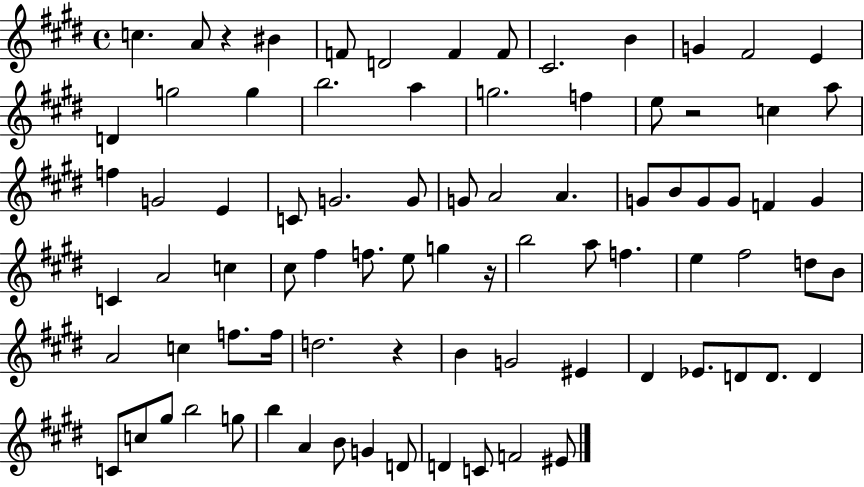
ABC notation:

X:1
T:
M:C
L:1/8
K:E
=c3 A z2 ^B2 | =F =D4 =F2 =F | C6 B2 | =G2 F4 E2 |
=D2 =g4 =g2 | b6 a2 | =g6 =f2 | e z4 =c2 a |
=f2 =G4 E2 | =C =G6 =G | =G A4 A3 | =G B =G =G =F2 =G2 |
=C2 A4 =c2 | c f2 =f3/2 e =g2 z/2 | b4 a =f3 | e2 f4 =d B |
A4 =c2 =f3/2 =f/2 | =d6 z2 | B2 =G4 ^E2 | D2 _E3/2 =D =D3/2 =D2 |
=C =c g b4 =g | b2 A2 B =G2 =D | =D2 =C =F4 ^E |]